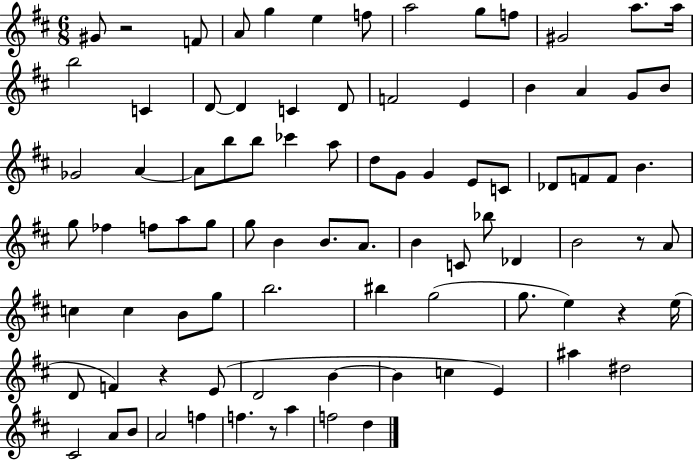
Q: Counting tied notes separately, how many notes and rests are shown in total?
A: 89